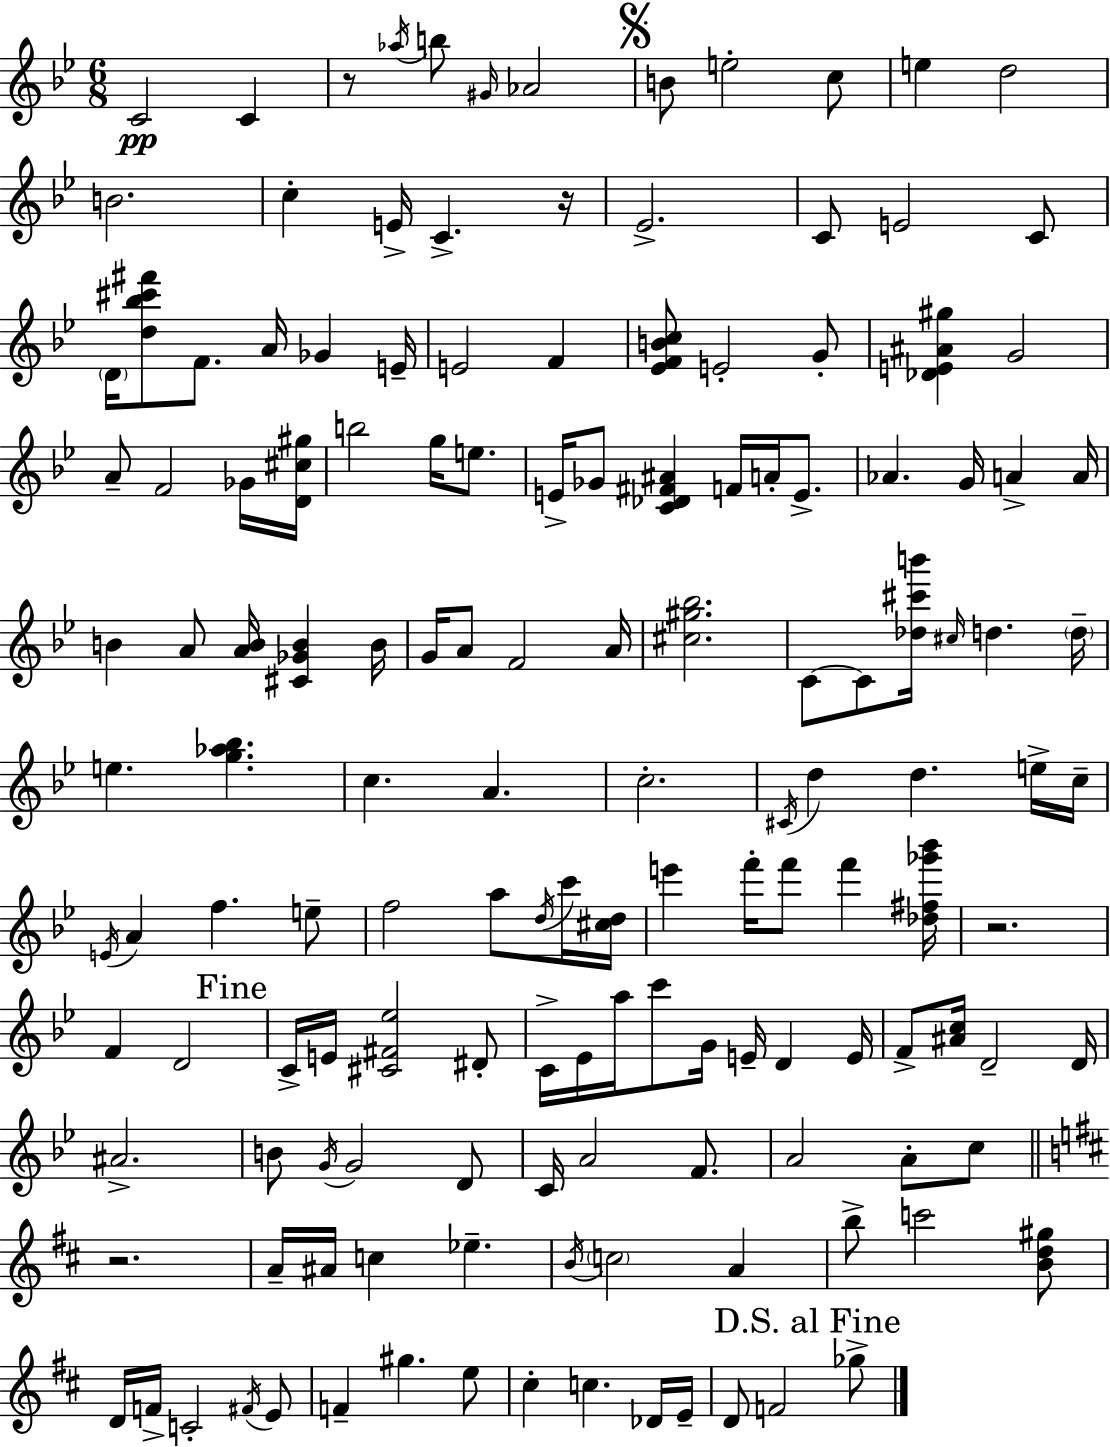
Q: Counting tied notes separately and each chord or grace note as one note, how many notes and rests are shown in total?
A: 147